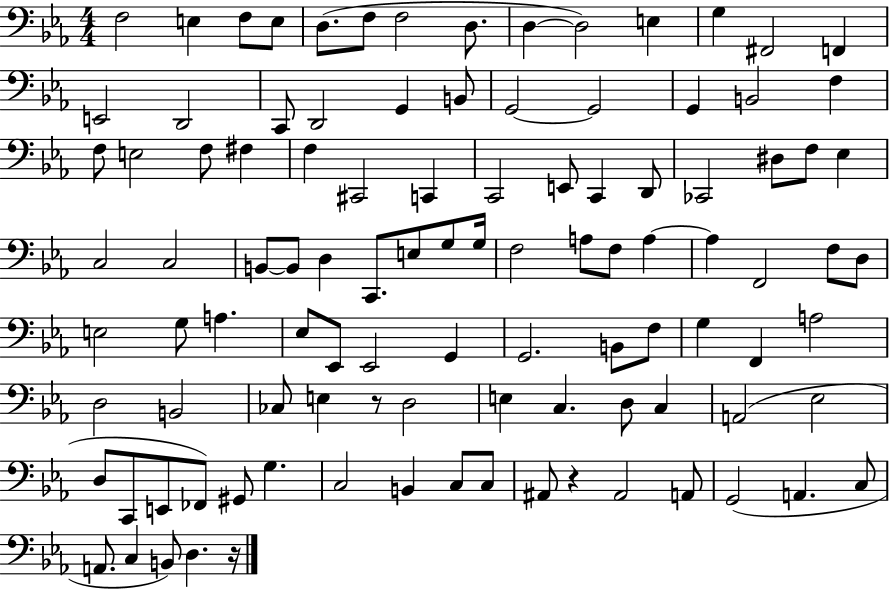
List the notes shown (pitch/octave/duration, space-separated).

F3/h E3/q F3/e E3/e D3/e. F3/e F3/h D3/e. D3/q D3/h E3/q G3/q F#2/h F2/q E2/h D2/h C2/e D2/h G2/q B2/e G2/h G2/h G2/q B2/h F3/q F3/e E3/h F3/e F#3/q F3/q C#2/h C2/q C2/h E2/e C2/q D2/e Cb2/h D#3/e F3/e Eb3/q C3/h C3/h B2/e B2/e D3/q C2/e. E3/e G3/e G3/s F3/h A3/e F3/e A3/q A3/q F2/h F3/e D3/e E3/h G3/e A3/q. Eb3/e Eb2/e Eb2/h G2/q G2/h. B2/e F3/e G3/q F2/q A3/h D3/h B2/h Cb3/e E3/q R/e D3/h E3/q C3/q. D3/e C3/q A2/h Eb3/h D3/e C2/e E2/e Fb2/e G#2/e G3/q. C3/h B2/q C3/e C3/e A#2/e R/q A#2/h A2/e G2/h A2/q. C3/e A2/e. C3/q B2/e D3/q. R/s